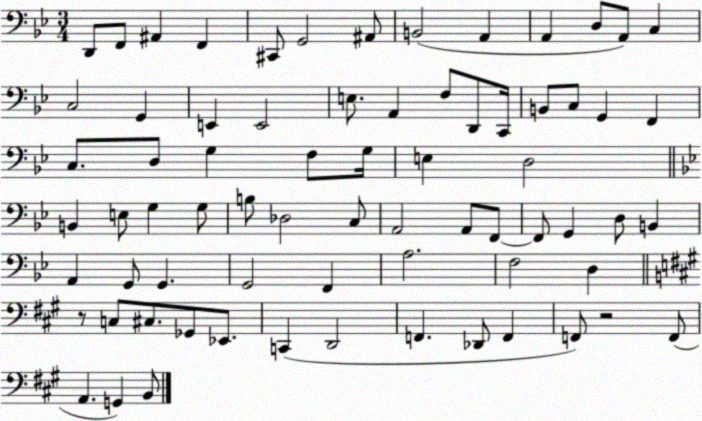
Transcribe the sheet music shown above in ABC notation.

X:1
T:
M:3/4
L:1/8
K:Bb clef=bass
D,, F,, ^A,,2 F,,2 | ^C,, G,,4 ^A,, | (=B,,4 A,,2 | A,,2 D, A,,) C,2 |
C,4 G,,2 | =E,,2 =E,,4 | =E,3/2 A,,2 F, D,, C,,/2 | =B,, C, G,,2 F,,2 |
C,3/2 D, G,2 F, G,/2 | =E,2 D,4 ||
K:Bb clef=bass
=B,,2 =E, G,2 G, | =B, _D,4 C, | A,,4 A,, F,,- | F,, G,,2 D, =B,,2 |
A,,2 G,, G,,3 | G,,4 F,,2 | A,6 | F,4 D,2 ||
K:A clef=bass
z =C, ^C,3/2 _G,, _E,,3/2 | (=C,,2 D,,4 | =F,,3 _D,, =F,,2 | =F,,) z4 (=F,, |
A,,3 =G,,2) B,, |]